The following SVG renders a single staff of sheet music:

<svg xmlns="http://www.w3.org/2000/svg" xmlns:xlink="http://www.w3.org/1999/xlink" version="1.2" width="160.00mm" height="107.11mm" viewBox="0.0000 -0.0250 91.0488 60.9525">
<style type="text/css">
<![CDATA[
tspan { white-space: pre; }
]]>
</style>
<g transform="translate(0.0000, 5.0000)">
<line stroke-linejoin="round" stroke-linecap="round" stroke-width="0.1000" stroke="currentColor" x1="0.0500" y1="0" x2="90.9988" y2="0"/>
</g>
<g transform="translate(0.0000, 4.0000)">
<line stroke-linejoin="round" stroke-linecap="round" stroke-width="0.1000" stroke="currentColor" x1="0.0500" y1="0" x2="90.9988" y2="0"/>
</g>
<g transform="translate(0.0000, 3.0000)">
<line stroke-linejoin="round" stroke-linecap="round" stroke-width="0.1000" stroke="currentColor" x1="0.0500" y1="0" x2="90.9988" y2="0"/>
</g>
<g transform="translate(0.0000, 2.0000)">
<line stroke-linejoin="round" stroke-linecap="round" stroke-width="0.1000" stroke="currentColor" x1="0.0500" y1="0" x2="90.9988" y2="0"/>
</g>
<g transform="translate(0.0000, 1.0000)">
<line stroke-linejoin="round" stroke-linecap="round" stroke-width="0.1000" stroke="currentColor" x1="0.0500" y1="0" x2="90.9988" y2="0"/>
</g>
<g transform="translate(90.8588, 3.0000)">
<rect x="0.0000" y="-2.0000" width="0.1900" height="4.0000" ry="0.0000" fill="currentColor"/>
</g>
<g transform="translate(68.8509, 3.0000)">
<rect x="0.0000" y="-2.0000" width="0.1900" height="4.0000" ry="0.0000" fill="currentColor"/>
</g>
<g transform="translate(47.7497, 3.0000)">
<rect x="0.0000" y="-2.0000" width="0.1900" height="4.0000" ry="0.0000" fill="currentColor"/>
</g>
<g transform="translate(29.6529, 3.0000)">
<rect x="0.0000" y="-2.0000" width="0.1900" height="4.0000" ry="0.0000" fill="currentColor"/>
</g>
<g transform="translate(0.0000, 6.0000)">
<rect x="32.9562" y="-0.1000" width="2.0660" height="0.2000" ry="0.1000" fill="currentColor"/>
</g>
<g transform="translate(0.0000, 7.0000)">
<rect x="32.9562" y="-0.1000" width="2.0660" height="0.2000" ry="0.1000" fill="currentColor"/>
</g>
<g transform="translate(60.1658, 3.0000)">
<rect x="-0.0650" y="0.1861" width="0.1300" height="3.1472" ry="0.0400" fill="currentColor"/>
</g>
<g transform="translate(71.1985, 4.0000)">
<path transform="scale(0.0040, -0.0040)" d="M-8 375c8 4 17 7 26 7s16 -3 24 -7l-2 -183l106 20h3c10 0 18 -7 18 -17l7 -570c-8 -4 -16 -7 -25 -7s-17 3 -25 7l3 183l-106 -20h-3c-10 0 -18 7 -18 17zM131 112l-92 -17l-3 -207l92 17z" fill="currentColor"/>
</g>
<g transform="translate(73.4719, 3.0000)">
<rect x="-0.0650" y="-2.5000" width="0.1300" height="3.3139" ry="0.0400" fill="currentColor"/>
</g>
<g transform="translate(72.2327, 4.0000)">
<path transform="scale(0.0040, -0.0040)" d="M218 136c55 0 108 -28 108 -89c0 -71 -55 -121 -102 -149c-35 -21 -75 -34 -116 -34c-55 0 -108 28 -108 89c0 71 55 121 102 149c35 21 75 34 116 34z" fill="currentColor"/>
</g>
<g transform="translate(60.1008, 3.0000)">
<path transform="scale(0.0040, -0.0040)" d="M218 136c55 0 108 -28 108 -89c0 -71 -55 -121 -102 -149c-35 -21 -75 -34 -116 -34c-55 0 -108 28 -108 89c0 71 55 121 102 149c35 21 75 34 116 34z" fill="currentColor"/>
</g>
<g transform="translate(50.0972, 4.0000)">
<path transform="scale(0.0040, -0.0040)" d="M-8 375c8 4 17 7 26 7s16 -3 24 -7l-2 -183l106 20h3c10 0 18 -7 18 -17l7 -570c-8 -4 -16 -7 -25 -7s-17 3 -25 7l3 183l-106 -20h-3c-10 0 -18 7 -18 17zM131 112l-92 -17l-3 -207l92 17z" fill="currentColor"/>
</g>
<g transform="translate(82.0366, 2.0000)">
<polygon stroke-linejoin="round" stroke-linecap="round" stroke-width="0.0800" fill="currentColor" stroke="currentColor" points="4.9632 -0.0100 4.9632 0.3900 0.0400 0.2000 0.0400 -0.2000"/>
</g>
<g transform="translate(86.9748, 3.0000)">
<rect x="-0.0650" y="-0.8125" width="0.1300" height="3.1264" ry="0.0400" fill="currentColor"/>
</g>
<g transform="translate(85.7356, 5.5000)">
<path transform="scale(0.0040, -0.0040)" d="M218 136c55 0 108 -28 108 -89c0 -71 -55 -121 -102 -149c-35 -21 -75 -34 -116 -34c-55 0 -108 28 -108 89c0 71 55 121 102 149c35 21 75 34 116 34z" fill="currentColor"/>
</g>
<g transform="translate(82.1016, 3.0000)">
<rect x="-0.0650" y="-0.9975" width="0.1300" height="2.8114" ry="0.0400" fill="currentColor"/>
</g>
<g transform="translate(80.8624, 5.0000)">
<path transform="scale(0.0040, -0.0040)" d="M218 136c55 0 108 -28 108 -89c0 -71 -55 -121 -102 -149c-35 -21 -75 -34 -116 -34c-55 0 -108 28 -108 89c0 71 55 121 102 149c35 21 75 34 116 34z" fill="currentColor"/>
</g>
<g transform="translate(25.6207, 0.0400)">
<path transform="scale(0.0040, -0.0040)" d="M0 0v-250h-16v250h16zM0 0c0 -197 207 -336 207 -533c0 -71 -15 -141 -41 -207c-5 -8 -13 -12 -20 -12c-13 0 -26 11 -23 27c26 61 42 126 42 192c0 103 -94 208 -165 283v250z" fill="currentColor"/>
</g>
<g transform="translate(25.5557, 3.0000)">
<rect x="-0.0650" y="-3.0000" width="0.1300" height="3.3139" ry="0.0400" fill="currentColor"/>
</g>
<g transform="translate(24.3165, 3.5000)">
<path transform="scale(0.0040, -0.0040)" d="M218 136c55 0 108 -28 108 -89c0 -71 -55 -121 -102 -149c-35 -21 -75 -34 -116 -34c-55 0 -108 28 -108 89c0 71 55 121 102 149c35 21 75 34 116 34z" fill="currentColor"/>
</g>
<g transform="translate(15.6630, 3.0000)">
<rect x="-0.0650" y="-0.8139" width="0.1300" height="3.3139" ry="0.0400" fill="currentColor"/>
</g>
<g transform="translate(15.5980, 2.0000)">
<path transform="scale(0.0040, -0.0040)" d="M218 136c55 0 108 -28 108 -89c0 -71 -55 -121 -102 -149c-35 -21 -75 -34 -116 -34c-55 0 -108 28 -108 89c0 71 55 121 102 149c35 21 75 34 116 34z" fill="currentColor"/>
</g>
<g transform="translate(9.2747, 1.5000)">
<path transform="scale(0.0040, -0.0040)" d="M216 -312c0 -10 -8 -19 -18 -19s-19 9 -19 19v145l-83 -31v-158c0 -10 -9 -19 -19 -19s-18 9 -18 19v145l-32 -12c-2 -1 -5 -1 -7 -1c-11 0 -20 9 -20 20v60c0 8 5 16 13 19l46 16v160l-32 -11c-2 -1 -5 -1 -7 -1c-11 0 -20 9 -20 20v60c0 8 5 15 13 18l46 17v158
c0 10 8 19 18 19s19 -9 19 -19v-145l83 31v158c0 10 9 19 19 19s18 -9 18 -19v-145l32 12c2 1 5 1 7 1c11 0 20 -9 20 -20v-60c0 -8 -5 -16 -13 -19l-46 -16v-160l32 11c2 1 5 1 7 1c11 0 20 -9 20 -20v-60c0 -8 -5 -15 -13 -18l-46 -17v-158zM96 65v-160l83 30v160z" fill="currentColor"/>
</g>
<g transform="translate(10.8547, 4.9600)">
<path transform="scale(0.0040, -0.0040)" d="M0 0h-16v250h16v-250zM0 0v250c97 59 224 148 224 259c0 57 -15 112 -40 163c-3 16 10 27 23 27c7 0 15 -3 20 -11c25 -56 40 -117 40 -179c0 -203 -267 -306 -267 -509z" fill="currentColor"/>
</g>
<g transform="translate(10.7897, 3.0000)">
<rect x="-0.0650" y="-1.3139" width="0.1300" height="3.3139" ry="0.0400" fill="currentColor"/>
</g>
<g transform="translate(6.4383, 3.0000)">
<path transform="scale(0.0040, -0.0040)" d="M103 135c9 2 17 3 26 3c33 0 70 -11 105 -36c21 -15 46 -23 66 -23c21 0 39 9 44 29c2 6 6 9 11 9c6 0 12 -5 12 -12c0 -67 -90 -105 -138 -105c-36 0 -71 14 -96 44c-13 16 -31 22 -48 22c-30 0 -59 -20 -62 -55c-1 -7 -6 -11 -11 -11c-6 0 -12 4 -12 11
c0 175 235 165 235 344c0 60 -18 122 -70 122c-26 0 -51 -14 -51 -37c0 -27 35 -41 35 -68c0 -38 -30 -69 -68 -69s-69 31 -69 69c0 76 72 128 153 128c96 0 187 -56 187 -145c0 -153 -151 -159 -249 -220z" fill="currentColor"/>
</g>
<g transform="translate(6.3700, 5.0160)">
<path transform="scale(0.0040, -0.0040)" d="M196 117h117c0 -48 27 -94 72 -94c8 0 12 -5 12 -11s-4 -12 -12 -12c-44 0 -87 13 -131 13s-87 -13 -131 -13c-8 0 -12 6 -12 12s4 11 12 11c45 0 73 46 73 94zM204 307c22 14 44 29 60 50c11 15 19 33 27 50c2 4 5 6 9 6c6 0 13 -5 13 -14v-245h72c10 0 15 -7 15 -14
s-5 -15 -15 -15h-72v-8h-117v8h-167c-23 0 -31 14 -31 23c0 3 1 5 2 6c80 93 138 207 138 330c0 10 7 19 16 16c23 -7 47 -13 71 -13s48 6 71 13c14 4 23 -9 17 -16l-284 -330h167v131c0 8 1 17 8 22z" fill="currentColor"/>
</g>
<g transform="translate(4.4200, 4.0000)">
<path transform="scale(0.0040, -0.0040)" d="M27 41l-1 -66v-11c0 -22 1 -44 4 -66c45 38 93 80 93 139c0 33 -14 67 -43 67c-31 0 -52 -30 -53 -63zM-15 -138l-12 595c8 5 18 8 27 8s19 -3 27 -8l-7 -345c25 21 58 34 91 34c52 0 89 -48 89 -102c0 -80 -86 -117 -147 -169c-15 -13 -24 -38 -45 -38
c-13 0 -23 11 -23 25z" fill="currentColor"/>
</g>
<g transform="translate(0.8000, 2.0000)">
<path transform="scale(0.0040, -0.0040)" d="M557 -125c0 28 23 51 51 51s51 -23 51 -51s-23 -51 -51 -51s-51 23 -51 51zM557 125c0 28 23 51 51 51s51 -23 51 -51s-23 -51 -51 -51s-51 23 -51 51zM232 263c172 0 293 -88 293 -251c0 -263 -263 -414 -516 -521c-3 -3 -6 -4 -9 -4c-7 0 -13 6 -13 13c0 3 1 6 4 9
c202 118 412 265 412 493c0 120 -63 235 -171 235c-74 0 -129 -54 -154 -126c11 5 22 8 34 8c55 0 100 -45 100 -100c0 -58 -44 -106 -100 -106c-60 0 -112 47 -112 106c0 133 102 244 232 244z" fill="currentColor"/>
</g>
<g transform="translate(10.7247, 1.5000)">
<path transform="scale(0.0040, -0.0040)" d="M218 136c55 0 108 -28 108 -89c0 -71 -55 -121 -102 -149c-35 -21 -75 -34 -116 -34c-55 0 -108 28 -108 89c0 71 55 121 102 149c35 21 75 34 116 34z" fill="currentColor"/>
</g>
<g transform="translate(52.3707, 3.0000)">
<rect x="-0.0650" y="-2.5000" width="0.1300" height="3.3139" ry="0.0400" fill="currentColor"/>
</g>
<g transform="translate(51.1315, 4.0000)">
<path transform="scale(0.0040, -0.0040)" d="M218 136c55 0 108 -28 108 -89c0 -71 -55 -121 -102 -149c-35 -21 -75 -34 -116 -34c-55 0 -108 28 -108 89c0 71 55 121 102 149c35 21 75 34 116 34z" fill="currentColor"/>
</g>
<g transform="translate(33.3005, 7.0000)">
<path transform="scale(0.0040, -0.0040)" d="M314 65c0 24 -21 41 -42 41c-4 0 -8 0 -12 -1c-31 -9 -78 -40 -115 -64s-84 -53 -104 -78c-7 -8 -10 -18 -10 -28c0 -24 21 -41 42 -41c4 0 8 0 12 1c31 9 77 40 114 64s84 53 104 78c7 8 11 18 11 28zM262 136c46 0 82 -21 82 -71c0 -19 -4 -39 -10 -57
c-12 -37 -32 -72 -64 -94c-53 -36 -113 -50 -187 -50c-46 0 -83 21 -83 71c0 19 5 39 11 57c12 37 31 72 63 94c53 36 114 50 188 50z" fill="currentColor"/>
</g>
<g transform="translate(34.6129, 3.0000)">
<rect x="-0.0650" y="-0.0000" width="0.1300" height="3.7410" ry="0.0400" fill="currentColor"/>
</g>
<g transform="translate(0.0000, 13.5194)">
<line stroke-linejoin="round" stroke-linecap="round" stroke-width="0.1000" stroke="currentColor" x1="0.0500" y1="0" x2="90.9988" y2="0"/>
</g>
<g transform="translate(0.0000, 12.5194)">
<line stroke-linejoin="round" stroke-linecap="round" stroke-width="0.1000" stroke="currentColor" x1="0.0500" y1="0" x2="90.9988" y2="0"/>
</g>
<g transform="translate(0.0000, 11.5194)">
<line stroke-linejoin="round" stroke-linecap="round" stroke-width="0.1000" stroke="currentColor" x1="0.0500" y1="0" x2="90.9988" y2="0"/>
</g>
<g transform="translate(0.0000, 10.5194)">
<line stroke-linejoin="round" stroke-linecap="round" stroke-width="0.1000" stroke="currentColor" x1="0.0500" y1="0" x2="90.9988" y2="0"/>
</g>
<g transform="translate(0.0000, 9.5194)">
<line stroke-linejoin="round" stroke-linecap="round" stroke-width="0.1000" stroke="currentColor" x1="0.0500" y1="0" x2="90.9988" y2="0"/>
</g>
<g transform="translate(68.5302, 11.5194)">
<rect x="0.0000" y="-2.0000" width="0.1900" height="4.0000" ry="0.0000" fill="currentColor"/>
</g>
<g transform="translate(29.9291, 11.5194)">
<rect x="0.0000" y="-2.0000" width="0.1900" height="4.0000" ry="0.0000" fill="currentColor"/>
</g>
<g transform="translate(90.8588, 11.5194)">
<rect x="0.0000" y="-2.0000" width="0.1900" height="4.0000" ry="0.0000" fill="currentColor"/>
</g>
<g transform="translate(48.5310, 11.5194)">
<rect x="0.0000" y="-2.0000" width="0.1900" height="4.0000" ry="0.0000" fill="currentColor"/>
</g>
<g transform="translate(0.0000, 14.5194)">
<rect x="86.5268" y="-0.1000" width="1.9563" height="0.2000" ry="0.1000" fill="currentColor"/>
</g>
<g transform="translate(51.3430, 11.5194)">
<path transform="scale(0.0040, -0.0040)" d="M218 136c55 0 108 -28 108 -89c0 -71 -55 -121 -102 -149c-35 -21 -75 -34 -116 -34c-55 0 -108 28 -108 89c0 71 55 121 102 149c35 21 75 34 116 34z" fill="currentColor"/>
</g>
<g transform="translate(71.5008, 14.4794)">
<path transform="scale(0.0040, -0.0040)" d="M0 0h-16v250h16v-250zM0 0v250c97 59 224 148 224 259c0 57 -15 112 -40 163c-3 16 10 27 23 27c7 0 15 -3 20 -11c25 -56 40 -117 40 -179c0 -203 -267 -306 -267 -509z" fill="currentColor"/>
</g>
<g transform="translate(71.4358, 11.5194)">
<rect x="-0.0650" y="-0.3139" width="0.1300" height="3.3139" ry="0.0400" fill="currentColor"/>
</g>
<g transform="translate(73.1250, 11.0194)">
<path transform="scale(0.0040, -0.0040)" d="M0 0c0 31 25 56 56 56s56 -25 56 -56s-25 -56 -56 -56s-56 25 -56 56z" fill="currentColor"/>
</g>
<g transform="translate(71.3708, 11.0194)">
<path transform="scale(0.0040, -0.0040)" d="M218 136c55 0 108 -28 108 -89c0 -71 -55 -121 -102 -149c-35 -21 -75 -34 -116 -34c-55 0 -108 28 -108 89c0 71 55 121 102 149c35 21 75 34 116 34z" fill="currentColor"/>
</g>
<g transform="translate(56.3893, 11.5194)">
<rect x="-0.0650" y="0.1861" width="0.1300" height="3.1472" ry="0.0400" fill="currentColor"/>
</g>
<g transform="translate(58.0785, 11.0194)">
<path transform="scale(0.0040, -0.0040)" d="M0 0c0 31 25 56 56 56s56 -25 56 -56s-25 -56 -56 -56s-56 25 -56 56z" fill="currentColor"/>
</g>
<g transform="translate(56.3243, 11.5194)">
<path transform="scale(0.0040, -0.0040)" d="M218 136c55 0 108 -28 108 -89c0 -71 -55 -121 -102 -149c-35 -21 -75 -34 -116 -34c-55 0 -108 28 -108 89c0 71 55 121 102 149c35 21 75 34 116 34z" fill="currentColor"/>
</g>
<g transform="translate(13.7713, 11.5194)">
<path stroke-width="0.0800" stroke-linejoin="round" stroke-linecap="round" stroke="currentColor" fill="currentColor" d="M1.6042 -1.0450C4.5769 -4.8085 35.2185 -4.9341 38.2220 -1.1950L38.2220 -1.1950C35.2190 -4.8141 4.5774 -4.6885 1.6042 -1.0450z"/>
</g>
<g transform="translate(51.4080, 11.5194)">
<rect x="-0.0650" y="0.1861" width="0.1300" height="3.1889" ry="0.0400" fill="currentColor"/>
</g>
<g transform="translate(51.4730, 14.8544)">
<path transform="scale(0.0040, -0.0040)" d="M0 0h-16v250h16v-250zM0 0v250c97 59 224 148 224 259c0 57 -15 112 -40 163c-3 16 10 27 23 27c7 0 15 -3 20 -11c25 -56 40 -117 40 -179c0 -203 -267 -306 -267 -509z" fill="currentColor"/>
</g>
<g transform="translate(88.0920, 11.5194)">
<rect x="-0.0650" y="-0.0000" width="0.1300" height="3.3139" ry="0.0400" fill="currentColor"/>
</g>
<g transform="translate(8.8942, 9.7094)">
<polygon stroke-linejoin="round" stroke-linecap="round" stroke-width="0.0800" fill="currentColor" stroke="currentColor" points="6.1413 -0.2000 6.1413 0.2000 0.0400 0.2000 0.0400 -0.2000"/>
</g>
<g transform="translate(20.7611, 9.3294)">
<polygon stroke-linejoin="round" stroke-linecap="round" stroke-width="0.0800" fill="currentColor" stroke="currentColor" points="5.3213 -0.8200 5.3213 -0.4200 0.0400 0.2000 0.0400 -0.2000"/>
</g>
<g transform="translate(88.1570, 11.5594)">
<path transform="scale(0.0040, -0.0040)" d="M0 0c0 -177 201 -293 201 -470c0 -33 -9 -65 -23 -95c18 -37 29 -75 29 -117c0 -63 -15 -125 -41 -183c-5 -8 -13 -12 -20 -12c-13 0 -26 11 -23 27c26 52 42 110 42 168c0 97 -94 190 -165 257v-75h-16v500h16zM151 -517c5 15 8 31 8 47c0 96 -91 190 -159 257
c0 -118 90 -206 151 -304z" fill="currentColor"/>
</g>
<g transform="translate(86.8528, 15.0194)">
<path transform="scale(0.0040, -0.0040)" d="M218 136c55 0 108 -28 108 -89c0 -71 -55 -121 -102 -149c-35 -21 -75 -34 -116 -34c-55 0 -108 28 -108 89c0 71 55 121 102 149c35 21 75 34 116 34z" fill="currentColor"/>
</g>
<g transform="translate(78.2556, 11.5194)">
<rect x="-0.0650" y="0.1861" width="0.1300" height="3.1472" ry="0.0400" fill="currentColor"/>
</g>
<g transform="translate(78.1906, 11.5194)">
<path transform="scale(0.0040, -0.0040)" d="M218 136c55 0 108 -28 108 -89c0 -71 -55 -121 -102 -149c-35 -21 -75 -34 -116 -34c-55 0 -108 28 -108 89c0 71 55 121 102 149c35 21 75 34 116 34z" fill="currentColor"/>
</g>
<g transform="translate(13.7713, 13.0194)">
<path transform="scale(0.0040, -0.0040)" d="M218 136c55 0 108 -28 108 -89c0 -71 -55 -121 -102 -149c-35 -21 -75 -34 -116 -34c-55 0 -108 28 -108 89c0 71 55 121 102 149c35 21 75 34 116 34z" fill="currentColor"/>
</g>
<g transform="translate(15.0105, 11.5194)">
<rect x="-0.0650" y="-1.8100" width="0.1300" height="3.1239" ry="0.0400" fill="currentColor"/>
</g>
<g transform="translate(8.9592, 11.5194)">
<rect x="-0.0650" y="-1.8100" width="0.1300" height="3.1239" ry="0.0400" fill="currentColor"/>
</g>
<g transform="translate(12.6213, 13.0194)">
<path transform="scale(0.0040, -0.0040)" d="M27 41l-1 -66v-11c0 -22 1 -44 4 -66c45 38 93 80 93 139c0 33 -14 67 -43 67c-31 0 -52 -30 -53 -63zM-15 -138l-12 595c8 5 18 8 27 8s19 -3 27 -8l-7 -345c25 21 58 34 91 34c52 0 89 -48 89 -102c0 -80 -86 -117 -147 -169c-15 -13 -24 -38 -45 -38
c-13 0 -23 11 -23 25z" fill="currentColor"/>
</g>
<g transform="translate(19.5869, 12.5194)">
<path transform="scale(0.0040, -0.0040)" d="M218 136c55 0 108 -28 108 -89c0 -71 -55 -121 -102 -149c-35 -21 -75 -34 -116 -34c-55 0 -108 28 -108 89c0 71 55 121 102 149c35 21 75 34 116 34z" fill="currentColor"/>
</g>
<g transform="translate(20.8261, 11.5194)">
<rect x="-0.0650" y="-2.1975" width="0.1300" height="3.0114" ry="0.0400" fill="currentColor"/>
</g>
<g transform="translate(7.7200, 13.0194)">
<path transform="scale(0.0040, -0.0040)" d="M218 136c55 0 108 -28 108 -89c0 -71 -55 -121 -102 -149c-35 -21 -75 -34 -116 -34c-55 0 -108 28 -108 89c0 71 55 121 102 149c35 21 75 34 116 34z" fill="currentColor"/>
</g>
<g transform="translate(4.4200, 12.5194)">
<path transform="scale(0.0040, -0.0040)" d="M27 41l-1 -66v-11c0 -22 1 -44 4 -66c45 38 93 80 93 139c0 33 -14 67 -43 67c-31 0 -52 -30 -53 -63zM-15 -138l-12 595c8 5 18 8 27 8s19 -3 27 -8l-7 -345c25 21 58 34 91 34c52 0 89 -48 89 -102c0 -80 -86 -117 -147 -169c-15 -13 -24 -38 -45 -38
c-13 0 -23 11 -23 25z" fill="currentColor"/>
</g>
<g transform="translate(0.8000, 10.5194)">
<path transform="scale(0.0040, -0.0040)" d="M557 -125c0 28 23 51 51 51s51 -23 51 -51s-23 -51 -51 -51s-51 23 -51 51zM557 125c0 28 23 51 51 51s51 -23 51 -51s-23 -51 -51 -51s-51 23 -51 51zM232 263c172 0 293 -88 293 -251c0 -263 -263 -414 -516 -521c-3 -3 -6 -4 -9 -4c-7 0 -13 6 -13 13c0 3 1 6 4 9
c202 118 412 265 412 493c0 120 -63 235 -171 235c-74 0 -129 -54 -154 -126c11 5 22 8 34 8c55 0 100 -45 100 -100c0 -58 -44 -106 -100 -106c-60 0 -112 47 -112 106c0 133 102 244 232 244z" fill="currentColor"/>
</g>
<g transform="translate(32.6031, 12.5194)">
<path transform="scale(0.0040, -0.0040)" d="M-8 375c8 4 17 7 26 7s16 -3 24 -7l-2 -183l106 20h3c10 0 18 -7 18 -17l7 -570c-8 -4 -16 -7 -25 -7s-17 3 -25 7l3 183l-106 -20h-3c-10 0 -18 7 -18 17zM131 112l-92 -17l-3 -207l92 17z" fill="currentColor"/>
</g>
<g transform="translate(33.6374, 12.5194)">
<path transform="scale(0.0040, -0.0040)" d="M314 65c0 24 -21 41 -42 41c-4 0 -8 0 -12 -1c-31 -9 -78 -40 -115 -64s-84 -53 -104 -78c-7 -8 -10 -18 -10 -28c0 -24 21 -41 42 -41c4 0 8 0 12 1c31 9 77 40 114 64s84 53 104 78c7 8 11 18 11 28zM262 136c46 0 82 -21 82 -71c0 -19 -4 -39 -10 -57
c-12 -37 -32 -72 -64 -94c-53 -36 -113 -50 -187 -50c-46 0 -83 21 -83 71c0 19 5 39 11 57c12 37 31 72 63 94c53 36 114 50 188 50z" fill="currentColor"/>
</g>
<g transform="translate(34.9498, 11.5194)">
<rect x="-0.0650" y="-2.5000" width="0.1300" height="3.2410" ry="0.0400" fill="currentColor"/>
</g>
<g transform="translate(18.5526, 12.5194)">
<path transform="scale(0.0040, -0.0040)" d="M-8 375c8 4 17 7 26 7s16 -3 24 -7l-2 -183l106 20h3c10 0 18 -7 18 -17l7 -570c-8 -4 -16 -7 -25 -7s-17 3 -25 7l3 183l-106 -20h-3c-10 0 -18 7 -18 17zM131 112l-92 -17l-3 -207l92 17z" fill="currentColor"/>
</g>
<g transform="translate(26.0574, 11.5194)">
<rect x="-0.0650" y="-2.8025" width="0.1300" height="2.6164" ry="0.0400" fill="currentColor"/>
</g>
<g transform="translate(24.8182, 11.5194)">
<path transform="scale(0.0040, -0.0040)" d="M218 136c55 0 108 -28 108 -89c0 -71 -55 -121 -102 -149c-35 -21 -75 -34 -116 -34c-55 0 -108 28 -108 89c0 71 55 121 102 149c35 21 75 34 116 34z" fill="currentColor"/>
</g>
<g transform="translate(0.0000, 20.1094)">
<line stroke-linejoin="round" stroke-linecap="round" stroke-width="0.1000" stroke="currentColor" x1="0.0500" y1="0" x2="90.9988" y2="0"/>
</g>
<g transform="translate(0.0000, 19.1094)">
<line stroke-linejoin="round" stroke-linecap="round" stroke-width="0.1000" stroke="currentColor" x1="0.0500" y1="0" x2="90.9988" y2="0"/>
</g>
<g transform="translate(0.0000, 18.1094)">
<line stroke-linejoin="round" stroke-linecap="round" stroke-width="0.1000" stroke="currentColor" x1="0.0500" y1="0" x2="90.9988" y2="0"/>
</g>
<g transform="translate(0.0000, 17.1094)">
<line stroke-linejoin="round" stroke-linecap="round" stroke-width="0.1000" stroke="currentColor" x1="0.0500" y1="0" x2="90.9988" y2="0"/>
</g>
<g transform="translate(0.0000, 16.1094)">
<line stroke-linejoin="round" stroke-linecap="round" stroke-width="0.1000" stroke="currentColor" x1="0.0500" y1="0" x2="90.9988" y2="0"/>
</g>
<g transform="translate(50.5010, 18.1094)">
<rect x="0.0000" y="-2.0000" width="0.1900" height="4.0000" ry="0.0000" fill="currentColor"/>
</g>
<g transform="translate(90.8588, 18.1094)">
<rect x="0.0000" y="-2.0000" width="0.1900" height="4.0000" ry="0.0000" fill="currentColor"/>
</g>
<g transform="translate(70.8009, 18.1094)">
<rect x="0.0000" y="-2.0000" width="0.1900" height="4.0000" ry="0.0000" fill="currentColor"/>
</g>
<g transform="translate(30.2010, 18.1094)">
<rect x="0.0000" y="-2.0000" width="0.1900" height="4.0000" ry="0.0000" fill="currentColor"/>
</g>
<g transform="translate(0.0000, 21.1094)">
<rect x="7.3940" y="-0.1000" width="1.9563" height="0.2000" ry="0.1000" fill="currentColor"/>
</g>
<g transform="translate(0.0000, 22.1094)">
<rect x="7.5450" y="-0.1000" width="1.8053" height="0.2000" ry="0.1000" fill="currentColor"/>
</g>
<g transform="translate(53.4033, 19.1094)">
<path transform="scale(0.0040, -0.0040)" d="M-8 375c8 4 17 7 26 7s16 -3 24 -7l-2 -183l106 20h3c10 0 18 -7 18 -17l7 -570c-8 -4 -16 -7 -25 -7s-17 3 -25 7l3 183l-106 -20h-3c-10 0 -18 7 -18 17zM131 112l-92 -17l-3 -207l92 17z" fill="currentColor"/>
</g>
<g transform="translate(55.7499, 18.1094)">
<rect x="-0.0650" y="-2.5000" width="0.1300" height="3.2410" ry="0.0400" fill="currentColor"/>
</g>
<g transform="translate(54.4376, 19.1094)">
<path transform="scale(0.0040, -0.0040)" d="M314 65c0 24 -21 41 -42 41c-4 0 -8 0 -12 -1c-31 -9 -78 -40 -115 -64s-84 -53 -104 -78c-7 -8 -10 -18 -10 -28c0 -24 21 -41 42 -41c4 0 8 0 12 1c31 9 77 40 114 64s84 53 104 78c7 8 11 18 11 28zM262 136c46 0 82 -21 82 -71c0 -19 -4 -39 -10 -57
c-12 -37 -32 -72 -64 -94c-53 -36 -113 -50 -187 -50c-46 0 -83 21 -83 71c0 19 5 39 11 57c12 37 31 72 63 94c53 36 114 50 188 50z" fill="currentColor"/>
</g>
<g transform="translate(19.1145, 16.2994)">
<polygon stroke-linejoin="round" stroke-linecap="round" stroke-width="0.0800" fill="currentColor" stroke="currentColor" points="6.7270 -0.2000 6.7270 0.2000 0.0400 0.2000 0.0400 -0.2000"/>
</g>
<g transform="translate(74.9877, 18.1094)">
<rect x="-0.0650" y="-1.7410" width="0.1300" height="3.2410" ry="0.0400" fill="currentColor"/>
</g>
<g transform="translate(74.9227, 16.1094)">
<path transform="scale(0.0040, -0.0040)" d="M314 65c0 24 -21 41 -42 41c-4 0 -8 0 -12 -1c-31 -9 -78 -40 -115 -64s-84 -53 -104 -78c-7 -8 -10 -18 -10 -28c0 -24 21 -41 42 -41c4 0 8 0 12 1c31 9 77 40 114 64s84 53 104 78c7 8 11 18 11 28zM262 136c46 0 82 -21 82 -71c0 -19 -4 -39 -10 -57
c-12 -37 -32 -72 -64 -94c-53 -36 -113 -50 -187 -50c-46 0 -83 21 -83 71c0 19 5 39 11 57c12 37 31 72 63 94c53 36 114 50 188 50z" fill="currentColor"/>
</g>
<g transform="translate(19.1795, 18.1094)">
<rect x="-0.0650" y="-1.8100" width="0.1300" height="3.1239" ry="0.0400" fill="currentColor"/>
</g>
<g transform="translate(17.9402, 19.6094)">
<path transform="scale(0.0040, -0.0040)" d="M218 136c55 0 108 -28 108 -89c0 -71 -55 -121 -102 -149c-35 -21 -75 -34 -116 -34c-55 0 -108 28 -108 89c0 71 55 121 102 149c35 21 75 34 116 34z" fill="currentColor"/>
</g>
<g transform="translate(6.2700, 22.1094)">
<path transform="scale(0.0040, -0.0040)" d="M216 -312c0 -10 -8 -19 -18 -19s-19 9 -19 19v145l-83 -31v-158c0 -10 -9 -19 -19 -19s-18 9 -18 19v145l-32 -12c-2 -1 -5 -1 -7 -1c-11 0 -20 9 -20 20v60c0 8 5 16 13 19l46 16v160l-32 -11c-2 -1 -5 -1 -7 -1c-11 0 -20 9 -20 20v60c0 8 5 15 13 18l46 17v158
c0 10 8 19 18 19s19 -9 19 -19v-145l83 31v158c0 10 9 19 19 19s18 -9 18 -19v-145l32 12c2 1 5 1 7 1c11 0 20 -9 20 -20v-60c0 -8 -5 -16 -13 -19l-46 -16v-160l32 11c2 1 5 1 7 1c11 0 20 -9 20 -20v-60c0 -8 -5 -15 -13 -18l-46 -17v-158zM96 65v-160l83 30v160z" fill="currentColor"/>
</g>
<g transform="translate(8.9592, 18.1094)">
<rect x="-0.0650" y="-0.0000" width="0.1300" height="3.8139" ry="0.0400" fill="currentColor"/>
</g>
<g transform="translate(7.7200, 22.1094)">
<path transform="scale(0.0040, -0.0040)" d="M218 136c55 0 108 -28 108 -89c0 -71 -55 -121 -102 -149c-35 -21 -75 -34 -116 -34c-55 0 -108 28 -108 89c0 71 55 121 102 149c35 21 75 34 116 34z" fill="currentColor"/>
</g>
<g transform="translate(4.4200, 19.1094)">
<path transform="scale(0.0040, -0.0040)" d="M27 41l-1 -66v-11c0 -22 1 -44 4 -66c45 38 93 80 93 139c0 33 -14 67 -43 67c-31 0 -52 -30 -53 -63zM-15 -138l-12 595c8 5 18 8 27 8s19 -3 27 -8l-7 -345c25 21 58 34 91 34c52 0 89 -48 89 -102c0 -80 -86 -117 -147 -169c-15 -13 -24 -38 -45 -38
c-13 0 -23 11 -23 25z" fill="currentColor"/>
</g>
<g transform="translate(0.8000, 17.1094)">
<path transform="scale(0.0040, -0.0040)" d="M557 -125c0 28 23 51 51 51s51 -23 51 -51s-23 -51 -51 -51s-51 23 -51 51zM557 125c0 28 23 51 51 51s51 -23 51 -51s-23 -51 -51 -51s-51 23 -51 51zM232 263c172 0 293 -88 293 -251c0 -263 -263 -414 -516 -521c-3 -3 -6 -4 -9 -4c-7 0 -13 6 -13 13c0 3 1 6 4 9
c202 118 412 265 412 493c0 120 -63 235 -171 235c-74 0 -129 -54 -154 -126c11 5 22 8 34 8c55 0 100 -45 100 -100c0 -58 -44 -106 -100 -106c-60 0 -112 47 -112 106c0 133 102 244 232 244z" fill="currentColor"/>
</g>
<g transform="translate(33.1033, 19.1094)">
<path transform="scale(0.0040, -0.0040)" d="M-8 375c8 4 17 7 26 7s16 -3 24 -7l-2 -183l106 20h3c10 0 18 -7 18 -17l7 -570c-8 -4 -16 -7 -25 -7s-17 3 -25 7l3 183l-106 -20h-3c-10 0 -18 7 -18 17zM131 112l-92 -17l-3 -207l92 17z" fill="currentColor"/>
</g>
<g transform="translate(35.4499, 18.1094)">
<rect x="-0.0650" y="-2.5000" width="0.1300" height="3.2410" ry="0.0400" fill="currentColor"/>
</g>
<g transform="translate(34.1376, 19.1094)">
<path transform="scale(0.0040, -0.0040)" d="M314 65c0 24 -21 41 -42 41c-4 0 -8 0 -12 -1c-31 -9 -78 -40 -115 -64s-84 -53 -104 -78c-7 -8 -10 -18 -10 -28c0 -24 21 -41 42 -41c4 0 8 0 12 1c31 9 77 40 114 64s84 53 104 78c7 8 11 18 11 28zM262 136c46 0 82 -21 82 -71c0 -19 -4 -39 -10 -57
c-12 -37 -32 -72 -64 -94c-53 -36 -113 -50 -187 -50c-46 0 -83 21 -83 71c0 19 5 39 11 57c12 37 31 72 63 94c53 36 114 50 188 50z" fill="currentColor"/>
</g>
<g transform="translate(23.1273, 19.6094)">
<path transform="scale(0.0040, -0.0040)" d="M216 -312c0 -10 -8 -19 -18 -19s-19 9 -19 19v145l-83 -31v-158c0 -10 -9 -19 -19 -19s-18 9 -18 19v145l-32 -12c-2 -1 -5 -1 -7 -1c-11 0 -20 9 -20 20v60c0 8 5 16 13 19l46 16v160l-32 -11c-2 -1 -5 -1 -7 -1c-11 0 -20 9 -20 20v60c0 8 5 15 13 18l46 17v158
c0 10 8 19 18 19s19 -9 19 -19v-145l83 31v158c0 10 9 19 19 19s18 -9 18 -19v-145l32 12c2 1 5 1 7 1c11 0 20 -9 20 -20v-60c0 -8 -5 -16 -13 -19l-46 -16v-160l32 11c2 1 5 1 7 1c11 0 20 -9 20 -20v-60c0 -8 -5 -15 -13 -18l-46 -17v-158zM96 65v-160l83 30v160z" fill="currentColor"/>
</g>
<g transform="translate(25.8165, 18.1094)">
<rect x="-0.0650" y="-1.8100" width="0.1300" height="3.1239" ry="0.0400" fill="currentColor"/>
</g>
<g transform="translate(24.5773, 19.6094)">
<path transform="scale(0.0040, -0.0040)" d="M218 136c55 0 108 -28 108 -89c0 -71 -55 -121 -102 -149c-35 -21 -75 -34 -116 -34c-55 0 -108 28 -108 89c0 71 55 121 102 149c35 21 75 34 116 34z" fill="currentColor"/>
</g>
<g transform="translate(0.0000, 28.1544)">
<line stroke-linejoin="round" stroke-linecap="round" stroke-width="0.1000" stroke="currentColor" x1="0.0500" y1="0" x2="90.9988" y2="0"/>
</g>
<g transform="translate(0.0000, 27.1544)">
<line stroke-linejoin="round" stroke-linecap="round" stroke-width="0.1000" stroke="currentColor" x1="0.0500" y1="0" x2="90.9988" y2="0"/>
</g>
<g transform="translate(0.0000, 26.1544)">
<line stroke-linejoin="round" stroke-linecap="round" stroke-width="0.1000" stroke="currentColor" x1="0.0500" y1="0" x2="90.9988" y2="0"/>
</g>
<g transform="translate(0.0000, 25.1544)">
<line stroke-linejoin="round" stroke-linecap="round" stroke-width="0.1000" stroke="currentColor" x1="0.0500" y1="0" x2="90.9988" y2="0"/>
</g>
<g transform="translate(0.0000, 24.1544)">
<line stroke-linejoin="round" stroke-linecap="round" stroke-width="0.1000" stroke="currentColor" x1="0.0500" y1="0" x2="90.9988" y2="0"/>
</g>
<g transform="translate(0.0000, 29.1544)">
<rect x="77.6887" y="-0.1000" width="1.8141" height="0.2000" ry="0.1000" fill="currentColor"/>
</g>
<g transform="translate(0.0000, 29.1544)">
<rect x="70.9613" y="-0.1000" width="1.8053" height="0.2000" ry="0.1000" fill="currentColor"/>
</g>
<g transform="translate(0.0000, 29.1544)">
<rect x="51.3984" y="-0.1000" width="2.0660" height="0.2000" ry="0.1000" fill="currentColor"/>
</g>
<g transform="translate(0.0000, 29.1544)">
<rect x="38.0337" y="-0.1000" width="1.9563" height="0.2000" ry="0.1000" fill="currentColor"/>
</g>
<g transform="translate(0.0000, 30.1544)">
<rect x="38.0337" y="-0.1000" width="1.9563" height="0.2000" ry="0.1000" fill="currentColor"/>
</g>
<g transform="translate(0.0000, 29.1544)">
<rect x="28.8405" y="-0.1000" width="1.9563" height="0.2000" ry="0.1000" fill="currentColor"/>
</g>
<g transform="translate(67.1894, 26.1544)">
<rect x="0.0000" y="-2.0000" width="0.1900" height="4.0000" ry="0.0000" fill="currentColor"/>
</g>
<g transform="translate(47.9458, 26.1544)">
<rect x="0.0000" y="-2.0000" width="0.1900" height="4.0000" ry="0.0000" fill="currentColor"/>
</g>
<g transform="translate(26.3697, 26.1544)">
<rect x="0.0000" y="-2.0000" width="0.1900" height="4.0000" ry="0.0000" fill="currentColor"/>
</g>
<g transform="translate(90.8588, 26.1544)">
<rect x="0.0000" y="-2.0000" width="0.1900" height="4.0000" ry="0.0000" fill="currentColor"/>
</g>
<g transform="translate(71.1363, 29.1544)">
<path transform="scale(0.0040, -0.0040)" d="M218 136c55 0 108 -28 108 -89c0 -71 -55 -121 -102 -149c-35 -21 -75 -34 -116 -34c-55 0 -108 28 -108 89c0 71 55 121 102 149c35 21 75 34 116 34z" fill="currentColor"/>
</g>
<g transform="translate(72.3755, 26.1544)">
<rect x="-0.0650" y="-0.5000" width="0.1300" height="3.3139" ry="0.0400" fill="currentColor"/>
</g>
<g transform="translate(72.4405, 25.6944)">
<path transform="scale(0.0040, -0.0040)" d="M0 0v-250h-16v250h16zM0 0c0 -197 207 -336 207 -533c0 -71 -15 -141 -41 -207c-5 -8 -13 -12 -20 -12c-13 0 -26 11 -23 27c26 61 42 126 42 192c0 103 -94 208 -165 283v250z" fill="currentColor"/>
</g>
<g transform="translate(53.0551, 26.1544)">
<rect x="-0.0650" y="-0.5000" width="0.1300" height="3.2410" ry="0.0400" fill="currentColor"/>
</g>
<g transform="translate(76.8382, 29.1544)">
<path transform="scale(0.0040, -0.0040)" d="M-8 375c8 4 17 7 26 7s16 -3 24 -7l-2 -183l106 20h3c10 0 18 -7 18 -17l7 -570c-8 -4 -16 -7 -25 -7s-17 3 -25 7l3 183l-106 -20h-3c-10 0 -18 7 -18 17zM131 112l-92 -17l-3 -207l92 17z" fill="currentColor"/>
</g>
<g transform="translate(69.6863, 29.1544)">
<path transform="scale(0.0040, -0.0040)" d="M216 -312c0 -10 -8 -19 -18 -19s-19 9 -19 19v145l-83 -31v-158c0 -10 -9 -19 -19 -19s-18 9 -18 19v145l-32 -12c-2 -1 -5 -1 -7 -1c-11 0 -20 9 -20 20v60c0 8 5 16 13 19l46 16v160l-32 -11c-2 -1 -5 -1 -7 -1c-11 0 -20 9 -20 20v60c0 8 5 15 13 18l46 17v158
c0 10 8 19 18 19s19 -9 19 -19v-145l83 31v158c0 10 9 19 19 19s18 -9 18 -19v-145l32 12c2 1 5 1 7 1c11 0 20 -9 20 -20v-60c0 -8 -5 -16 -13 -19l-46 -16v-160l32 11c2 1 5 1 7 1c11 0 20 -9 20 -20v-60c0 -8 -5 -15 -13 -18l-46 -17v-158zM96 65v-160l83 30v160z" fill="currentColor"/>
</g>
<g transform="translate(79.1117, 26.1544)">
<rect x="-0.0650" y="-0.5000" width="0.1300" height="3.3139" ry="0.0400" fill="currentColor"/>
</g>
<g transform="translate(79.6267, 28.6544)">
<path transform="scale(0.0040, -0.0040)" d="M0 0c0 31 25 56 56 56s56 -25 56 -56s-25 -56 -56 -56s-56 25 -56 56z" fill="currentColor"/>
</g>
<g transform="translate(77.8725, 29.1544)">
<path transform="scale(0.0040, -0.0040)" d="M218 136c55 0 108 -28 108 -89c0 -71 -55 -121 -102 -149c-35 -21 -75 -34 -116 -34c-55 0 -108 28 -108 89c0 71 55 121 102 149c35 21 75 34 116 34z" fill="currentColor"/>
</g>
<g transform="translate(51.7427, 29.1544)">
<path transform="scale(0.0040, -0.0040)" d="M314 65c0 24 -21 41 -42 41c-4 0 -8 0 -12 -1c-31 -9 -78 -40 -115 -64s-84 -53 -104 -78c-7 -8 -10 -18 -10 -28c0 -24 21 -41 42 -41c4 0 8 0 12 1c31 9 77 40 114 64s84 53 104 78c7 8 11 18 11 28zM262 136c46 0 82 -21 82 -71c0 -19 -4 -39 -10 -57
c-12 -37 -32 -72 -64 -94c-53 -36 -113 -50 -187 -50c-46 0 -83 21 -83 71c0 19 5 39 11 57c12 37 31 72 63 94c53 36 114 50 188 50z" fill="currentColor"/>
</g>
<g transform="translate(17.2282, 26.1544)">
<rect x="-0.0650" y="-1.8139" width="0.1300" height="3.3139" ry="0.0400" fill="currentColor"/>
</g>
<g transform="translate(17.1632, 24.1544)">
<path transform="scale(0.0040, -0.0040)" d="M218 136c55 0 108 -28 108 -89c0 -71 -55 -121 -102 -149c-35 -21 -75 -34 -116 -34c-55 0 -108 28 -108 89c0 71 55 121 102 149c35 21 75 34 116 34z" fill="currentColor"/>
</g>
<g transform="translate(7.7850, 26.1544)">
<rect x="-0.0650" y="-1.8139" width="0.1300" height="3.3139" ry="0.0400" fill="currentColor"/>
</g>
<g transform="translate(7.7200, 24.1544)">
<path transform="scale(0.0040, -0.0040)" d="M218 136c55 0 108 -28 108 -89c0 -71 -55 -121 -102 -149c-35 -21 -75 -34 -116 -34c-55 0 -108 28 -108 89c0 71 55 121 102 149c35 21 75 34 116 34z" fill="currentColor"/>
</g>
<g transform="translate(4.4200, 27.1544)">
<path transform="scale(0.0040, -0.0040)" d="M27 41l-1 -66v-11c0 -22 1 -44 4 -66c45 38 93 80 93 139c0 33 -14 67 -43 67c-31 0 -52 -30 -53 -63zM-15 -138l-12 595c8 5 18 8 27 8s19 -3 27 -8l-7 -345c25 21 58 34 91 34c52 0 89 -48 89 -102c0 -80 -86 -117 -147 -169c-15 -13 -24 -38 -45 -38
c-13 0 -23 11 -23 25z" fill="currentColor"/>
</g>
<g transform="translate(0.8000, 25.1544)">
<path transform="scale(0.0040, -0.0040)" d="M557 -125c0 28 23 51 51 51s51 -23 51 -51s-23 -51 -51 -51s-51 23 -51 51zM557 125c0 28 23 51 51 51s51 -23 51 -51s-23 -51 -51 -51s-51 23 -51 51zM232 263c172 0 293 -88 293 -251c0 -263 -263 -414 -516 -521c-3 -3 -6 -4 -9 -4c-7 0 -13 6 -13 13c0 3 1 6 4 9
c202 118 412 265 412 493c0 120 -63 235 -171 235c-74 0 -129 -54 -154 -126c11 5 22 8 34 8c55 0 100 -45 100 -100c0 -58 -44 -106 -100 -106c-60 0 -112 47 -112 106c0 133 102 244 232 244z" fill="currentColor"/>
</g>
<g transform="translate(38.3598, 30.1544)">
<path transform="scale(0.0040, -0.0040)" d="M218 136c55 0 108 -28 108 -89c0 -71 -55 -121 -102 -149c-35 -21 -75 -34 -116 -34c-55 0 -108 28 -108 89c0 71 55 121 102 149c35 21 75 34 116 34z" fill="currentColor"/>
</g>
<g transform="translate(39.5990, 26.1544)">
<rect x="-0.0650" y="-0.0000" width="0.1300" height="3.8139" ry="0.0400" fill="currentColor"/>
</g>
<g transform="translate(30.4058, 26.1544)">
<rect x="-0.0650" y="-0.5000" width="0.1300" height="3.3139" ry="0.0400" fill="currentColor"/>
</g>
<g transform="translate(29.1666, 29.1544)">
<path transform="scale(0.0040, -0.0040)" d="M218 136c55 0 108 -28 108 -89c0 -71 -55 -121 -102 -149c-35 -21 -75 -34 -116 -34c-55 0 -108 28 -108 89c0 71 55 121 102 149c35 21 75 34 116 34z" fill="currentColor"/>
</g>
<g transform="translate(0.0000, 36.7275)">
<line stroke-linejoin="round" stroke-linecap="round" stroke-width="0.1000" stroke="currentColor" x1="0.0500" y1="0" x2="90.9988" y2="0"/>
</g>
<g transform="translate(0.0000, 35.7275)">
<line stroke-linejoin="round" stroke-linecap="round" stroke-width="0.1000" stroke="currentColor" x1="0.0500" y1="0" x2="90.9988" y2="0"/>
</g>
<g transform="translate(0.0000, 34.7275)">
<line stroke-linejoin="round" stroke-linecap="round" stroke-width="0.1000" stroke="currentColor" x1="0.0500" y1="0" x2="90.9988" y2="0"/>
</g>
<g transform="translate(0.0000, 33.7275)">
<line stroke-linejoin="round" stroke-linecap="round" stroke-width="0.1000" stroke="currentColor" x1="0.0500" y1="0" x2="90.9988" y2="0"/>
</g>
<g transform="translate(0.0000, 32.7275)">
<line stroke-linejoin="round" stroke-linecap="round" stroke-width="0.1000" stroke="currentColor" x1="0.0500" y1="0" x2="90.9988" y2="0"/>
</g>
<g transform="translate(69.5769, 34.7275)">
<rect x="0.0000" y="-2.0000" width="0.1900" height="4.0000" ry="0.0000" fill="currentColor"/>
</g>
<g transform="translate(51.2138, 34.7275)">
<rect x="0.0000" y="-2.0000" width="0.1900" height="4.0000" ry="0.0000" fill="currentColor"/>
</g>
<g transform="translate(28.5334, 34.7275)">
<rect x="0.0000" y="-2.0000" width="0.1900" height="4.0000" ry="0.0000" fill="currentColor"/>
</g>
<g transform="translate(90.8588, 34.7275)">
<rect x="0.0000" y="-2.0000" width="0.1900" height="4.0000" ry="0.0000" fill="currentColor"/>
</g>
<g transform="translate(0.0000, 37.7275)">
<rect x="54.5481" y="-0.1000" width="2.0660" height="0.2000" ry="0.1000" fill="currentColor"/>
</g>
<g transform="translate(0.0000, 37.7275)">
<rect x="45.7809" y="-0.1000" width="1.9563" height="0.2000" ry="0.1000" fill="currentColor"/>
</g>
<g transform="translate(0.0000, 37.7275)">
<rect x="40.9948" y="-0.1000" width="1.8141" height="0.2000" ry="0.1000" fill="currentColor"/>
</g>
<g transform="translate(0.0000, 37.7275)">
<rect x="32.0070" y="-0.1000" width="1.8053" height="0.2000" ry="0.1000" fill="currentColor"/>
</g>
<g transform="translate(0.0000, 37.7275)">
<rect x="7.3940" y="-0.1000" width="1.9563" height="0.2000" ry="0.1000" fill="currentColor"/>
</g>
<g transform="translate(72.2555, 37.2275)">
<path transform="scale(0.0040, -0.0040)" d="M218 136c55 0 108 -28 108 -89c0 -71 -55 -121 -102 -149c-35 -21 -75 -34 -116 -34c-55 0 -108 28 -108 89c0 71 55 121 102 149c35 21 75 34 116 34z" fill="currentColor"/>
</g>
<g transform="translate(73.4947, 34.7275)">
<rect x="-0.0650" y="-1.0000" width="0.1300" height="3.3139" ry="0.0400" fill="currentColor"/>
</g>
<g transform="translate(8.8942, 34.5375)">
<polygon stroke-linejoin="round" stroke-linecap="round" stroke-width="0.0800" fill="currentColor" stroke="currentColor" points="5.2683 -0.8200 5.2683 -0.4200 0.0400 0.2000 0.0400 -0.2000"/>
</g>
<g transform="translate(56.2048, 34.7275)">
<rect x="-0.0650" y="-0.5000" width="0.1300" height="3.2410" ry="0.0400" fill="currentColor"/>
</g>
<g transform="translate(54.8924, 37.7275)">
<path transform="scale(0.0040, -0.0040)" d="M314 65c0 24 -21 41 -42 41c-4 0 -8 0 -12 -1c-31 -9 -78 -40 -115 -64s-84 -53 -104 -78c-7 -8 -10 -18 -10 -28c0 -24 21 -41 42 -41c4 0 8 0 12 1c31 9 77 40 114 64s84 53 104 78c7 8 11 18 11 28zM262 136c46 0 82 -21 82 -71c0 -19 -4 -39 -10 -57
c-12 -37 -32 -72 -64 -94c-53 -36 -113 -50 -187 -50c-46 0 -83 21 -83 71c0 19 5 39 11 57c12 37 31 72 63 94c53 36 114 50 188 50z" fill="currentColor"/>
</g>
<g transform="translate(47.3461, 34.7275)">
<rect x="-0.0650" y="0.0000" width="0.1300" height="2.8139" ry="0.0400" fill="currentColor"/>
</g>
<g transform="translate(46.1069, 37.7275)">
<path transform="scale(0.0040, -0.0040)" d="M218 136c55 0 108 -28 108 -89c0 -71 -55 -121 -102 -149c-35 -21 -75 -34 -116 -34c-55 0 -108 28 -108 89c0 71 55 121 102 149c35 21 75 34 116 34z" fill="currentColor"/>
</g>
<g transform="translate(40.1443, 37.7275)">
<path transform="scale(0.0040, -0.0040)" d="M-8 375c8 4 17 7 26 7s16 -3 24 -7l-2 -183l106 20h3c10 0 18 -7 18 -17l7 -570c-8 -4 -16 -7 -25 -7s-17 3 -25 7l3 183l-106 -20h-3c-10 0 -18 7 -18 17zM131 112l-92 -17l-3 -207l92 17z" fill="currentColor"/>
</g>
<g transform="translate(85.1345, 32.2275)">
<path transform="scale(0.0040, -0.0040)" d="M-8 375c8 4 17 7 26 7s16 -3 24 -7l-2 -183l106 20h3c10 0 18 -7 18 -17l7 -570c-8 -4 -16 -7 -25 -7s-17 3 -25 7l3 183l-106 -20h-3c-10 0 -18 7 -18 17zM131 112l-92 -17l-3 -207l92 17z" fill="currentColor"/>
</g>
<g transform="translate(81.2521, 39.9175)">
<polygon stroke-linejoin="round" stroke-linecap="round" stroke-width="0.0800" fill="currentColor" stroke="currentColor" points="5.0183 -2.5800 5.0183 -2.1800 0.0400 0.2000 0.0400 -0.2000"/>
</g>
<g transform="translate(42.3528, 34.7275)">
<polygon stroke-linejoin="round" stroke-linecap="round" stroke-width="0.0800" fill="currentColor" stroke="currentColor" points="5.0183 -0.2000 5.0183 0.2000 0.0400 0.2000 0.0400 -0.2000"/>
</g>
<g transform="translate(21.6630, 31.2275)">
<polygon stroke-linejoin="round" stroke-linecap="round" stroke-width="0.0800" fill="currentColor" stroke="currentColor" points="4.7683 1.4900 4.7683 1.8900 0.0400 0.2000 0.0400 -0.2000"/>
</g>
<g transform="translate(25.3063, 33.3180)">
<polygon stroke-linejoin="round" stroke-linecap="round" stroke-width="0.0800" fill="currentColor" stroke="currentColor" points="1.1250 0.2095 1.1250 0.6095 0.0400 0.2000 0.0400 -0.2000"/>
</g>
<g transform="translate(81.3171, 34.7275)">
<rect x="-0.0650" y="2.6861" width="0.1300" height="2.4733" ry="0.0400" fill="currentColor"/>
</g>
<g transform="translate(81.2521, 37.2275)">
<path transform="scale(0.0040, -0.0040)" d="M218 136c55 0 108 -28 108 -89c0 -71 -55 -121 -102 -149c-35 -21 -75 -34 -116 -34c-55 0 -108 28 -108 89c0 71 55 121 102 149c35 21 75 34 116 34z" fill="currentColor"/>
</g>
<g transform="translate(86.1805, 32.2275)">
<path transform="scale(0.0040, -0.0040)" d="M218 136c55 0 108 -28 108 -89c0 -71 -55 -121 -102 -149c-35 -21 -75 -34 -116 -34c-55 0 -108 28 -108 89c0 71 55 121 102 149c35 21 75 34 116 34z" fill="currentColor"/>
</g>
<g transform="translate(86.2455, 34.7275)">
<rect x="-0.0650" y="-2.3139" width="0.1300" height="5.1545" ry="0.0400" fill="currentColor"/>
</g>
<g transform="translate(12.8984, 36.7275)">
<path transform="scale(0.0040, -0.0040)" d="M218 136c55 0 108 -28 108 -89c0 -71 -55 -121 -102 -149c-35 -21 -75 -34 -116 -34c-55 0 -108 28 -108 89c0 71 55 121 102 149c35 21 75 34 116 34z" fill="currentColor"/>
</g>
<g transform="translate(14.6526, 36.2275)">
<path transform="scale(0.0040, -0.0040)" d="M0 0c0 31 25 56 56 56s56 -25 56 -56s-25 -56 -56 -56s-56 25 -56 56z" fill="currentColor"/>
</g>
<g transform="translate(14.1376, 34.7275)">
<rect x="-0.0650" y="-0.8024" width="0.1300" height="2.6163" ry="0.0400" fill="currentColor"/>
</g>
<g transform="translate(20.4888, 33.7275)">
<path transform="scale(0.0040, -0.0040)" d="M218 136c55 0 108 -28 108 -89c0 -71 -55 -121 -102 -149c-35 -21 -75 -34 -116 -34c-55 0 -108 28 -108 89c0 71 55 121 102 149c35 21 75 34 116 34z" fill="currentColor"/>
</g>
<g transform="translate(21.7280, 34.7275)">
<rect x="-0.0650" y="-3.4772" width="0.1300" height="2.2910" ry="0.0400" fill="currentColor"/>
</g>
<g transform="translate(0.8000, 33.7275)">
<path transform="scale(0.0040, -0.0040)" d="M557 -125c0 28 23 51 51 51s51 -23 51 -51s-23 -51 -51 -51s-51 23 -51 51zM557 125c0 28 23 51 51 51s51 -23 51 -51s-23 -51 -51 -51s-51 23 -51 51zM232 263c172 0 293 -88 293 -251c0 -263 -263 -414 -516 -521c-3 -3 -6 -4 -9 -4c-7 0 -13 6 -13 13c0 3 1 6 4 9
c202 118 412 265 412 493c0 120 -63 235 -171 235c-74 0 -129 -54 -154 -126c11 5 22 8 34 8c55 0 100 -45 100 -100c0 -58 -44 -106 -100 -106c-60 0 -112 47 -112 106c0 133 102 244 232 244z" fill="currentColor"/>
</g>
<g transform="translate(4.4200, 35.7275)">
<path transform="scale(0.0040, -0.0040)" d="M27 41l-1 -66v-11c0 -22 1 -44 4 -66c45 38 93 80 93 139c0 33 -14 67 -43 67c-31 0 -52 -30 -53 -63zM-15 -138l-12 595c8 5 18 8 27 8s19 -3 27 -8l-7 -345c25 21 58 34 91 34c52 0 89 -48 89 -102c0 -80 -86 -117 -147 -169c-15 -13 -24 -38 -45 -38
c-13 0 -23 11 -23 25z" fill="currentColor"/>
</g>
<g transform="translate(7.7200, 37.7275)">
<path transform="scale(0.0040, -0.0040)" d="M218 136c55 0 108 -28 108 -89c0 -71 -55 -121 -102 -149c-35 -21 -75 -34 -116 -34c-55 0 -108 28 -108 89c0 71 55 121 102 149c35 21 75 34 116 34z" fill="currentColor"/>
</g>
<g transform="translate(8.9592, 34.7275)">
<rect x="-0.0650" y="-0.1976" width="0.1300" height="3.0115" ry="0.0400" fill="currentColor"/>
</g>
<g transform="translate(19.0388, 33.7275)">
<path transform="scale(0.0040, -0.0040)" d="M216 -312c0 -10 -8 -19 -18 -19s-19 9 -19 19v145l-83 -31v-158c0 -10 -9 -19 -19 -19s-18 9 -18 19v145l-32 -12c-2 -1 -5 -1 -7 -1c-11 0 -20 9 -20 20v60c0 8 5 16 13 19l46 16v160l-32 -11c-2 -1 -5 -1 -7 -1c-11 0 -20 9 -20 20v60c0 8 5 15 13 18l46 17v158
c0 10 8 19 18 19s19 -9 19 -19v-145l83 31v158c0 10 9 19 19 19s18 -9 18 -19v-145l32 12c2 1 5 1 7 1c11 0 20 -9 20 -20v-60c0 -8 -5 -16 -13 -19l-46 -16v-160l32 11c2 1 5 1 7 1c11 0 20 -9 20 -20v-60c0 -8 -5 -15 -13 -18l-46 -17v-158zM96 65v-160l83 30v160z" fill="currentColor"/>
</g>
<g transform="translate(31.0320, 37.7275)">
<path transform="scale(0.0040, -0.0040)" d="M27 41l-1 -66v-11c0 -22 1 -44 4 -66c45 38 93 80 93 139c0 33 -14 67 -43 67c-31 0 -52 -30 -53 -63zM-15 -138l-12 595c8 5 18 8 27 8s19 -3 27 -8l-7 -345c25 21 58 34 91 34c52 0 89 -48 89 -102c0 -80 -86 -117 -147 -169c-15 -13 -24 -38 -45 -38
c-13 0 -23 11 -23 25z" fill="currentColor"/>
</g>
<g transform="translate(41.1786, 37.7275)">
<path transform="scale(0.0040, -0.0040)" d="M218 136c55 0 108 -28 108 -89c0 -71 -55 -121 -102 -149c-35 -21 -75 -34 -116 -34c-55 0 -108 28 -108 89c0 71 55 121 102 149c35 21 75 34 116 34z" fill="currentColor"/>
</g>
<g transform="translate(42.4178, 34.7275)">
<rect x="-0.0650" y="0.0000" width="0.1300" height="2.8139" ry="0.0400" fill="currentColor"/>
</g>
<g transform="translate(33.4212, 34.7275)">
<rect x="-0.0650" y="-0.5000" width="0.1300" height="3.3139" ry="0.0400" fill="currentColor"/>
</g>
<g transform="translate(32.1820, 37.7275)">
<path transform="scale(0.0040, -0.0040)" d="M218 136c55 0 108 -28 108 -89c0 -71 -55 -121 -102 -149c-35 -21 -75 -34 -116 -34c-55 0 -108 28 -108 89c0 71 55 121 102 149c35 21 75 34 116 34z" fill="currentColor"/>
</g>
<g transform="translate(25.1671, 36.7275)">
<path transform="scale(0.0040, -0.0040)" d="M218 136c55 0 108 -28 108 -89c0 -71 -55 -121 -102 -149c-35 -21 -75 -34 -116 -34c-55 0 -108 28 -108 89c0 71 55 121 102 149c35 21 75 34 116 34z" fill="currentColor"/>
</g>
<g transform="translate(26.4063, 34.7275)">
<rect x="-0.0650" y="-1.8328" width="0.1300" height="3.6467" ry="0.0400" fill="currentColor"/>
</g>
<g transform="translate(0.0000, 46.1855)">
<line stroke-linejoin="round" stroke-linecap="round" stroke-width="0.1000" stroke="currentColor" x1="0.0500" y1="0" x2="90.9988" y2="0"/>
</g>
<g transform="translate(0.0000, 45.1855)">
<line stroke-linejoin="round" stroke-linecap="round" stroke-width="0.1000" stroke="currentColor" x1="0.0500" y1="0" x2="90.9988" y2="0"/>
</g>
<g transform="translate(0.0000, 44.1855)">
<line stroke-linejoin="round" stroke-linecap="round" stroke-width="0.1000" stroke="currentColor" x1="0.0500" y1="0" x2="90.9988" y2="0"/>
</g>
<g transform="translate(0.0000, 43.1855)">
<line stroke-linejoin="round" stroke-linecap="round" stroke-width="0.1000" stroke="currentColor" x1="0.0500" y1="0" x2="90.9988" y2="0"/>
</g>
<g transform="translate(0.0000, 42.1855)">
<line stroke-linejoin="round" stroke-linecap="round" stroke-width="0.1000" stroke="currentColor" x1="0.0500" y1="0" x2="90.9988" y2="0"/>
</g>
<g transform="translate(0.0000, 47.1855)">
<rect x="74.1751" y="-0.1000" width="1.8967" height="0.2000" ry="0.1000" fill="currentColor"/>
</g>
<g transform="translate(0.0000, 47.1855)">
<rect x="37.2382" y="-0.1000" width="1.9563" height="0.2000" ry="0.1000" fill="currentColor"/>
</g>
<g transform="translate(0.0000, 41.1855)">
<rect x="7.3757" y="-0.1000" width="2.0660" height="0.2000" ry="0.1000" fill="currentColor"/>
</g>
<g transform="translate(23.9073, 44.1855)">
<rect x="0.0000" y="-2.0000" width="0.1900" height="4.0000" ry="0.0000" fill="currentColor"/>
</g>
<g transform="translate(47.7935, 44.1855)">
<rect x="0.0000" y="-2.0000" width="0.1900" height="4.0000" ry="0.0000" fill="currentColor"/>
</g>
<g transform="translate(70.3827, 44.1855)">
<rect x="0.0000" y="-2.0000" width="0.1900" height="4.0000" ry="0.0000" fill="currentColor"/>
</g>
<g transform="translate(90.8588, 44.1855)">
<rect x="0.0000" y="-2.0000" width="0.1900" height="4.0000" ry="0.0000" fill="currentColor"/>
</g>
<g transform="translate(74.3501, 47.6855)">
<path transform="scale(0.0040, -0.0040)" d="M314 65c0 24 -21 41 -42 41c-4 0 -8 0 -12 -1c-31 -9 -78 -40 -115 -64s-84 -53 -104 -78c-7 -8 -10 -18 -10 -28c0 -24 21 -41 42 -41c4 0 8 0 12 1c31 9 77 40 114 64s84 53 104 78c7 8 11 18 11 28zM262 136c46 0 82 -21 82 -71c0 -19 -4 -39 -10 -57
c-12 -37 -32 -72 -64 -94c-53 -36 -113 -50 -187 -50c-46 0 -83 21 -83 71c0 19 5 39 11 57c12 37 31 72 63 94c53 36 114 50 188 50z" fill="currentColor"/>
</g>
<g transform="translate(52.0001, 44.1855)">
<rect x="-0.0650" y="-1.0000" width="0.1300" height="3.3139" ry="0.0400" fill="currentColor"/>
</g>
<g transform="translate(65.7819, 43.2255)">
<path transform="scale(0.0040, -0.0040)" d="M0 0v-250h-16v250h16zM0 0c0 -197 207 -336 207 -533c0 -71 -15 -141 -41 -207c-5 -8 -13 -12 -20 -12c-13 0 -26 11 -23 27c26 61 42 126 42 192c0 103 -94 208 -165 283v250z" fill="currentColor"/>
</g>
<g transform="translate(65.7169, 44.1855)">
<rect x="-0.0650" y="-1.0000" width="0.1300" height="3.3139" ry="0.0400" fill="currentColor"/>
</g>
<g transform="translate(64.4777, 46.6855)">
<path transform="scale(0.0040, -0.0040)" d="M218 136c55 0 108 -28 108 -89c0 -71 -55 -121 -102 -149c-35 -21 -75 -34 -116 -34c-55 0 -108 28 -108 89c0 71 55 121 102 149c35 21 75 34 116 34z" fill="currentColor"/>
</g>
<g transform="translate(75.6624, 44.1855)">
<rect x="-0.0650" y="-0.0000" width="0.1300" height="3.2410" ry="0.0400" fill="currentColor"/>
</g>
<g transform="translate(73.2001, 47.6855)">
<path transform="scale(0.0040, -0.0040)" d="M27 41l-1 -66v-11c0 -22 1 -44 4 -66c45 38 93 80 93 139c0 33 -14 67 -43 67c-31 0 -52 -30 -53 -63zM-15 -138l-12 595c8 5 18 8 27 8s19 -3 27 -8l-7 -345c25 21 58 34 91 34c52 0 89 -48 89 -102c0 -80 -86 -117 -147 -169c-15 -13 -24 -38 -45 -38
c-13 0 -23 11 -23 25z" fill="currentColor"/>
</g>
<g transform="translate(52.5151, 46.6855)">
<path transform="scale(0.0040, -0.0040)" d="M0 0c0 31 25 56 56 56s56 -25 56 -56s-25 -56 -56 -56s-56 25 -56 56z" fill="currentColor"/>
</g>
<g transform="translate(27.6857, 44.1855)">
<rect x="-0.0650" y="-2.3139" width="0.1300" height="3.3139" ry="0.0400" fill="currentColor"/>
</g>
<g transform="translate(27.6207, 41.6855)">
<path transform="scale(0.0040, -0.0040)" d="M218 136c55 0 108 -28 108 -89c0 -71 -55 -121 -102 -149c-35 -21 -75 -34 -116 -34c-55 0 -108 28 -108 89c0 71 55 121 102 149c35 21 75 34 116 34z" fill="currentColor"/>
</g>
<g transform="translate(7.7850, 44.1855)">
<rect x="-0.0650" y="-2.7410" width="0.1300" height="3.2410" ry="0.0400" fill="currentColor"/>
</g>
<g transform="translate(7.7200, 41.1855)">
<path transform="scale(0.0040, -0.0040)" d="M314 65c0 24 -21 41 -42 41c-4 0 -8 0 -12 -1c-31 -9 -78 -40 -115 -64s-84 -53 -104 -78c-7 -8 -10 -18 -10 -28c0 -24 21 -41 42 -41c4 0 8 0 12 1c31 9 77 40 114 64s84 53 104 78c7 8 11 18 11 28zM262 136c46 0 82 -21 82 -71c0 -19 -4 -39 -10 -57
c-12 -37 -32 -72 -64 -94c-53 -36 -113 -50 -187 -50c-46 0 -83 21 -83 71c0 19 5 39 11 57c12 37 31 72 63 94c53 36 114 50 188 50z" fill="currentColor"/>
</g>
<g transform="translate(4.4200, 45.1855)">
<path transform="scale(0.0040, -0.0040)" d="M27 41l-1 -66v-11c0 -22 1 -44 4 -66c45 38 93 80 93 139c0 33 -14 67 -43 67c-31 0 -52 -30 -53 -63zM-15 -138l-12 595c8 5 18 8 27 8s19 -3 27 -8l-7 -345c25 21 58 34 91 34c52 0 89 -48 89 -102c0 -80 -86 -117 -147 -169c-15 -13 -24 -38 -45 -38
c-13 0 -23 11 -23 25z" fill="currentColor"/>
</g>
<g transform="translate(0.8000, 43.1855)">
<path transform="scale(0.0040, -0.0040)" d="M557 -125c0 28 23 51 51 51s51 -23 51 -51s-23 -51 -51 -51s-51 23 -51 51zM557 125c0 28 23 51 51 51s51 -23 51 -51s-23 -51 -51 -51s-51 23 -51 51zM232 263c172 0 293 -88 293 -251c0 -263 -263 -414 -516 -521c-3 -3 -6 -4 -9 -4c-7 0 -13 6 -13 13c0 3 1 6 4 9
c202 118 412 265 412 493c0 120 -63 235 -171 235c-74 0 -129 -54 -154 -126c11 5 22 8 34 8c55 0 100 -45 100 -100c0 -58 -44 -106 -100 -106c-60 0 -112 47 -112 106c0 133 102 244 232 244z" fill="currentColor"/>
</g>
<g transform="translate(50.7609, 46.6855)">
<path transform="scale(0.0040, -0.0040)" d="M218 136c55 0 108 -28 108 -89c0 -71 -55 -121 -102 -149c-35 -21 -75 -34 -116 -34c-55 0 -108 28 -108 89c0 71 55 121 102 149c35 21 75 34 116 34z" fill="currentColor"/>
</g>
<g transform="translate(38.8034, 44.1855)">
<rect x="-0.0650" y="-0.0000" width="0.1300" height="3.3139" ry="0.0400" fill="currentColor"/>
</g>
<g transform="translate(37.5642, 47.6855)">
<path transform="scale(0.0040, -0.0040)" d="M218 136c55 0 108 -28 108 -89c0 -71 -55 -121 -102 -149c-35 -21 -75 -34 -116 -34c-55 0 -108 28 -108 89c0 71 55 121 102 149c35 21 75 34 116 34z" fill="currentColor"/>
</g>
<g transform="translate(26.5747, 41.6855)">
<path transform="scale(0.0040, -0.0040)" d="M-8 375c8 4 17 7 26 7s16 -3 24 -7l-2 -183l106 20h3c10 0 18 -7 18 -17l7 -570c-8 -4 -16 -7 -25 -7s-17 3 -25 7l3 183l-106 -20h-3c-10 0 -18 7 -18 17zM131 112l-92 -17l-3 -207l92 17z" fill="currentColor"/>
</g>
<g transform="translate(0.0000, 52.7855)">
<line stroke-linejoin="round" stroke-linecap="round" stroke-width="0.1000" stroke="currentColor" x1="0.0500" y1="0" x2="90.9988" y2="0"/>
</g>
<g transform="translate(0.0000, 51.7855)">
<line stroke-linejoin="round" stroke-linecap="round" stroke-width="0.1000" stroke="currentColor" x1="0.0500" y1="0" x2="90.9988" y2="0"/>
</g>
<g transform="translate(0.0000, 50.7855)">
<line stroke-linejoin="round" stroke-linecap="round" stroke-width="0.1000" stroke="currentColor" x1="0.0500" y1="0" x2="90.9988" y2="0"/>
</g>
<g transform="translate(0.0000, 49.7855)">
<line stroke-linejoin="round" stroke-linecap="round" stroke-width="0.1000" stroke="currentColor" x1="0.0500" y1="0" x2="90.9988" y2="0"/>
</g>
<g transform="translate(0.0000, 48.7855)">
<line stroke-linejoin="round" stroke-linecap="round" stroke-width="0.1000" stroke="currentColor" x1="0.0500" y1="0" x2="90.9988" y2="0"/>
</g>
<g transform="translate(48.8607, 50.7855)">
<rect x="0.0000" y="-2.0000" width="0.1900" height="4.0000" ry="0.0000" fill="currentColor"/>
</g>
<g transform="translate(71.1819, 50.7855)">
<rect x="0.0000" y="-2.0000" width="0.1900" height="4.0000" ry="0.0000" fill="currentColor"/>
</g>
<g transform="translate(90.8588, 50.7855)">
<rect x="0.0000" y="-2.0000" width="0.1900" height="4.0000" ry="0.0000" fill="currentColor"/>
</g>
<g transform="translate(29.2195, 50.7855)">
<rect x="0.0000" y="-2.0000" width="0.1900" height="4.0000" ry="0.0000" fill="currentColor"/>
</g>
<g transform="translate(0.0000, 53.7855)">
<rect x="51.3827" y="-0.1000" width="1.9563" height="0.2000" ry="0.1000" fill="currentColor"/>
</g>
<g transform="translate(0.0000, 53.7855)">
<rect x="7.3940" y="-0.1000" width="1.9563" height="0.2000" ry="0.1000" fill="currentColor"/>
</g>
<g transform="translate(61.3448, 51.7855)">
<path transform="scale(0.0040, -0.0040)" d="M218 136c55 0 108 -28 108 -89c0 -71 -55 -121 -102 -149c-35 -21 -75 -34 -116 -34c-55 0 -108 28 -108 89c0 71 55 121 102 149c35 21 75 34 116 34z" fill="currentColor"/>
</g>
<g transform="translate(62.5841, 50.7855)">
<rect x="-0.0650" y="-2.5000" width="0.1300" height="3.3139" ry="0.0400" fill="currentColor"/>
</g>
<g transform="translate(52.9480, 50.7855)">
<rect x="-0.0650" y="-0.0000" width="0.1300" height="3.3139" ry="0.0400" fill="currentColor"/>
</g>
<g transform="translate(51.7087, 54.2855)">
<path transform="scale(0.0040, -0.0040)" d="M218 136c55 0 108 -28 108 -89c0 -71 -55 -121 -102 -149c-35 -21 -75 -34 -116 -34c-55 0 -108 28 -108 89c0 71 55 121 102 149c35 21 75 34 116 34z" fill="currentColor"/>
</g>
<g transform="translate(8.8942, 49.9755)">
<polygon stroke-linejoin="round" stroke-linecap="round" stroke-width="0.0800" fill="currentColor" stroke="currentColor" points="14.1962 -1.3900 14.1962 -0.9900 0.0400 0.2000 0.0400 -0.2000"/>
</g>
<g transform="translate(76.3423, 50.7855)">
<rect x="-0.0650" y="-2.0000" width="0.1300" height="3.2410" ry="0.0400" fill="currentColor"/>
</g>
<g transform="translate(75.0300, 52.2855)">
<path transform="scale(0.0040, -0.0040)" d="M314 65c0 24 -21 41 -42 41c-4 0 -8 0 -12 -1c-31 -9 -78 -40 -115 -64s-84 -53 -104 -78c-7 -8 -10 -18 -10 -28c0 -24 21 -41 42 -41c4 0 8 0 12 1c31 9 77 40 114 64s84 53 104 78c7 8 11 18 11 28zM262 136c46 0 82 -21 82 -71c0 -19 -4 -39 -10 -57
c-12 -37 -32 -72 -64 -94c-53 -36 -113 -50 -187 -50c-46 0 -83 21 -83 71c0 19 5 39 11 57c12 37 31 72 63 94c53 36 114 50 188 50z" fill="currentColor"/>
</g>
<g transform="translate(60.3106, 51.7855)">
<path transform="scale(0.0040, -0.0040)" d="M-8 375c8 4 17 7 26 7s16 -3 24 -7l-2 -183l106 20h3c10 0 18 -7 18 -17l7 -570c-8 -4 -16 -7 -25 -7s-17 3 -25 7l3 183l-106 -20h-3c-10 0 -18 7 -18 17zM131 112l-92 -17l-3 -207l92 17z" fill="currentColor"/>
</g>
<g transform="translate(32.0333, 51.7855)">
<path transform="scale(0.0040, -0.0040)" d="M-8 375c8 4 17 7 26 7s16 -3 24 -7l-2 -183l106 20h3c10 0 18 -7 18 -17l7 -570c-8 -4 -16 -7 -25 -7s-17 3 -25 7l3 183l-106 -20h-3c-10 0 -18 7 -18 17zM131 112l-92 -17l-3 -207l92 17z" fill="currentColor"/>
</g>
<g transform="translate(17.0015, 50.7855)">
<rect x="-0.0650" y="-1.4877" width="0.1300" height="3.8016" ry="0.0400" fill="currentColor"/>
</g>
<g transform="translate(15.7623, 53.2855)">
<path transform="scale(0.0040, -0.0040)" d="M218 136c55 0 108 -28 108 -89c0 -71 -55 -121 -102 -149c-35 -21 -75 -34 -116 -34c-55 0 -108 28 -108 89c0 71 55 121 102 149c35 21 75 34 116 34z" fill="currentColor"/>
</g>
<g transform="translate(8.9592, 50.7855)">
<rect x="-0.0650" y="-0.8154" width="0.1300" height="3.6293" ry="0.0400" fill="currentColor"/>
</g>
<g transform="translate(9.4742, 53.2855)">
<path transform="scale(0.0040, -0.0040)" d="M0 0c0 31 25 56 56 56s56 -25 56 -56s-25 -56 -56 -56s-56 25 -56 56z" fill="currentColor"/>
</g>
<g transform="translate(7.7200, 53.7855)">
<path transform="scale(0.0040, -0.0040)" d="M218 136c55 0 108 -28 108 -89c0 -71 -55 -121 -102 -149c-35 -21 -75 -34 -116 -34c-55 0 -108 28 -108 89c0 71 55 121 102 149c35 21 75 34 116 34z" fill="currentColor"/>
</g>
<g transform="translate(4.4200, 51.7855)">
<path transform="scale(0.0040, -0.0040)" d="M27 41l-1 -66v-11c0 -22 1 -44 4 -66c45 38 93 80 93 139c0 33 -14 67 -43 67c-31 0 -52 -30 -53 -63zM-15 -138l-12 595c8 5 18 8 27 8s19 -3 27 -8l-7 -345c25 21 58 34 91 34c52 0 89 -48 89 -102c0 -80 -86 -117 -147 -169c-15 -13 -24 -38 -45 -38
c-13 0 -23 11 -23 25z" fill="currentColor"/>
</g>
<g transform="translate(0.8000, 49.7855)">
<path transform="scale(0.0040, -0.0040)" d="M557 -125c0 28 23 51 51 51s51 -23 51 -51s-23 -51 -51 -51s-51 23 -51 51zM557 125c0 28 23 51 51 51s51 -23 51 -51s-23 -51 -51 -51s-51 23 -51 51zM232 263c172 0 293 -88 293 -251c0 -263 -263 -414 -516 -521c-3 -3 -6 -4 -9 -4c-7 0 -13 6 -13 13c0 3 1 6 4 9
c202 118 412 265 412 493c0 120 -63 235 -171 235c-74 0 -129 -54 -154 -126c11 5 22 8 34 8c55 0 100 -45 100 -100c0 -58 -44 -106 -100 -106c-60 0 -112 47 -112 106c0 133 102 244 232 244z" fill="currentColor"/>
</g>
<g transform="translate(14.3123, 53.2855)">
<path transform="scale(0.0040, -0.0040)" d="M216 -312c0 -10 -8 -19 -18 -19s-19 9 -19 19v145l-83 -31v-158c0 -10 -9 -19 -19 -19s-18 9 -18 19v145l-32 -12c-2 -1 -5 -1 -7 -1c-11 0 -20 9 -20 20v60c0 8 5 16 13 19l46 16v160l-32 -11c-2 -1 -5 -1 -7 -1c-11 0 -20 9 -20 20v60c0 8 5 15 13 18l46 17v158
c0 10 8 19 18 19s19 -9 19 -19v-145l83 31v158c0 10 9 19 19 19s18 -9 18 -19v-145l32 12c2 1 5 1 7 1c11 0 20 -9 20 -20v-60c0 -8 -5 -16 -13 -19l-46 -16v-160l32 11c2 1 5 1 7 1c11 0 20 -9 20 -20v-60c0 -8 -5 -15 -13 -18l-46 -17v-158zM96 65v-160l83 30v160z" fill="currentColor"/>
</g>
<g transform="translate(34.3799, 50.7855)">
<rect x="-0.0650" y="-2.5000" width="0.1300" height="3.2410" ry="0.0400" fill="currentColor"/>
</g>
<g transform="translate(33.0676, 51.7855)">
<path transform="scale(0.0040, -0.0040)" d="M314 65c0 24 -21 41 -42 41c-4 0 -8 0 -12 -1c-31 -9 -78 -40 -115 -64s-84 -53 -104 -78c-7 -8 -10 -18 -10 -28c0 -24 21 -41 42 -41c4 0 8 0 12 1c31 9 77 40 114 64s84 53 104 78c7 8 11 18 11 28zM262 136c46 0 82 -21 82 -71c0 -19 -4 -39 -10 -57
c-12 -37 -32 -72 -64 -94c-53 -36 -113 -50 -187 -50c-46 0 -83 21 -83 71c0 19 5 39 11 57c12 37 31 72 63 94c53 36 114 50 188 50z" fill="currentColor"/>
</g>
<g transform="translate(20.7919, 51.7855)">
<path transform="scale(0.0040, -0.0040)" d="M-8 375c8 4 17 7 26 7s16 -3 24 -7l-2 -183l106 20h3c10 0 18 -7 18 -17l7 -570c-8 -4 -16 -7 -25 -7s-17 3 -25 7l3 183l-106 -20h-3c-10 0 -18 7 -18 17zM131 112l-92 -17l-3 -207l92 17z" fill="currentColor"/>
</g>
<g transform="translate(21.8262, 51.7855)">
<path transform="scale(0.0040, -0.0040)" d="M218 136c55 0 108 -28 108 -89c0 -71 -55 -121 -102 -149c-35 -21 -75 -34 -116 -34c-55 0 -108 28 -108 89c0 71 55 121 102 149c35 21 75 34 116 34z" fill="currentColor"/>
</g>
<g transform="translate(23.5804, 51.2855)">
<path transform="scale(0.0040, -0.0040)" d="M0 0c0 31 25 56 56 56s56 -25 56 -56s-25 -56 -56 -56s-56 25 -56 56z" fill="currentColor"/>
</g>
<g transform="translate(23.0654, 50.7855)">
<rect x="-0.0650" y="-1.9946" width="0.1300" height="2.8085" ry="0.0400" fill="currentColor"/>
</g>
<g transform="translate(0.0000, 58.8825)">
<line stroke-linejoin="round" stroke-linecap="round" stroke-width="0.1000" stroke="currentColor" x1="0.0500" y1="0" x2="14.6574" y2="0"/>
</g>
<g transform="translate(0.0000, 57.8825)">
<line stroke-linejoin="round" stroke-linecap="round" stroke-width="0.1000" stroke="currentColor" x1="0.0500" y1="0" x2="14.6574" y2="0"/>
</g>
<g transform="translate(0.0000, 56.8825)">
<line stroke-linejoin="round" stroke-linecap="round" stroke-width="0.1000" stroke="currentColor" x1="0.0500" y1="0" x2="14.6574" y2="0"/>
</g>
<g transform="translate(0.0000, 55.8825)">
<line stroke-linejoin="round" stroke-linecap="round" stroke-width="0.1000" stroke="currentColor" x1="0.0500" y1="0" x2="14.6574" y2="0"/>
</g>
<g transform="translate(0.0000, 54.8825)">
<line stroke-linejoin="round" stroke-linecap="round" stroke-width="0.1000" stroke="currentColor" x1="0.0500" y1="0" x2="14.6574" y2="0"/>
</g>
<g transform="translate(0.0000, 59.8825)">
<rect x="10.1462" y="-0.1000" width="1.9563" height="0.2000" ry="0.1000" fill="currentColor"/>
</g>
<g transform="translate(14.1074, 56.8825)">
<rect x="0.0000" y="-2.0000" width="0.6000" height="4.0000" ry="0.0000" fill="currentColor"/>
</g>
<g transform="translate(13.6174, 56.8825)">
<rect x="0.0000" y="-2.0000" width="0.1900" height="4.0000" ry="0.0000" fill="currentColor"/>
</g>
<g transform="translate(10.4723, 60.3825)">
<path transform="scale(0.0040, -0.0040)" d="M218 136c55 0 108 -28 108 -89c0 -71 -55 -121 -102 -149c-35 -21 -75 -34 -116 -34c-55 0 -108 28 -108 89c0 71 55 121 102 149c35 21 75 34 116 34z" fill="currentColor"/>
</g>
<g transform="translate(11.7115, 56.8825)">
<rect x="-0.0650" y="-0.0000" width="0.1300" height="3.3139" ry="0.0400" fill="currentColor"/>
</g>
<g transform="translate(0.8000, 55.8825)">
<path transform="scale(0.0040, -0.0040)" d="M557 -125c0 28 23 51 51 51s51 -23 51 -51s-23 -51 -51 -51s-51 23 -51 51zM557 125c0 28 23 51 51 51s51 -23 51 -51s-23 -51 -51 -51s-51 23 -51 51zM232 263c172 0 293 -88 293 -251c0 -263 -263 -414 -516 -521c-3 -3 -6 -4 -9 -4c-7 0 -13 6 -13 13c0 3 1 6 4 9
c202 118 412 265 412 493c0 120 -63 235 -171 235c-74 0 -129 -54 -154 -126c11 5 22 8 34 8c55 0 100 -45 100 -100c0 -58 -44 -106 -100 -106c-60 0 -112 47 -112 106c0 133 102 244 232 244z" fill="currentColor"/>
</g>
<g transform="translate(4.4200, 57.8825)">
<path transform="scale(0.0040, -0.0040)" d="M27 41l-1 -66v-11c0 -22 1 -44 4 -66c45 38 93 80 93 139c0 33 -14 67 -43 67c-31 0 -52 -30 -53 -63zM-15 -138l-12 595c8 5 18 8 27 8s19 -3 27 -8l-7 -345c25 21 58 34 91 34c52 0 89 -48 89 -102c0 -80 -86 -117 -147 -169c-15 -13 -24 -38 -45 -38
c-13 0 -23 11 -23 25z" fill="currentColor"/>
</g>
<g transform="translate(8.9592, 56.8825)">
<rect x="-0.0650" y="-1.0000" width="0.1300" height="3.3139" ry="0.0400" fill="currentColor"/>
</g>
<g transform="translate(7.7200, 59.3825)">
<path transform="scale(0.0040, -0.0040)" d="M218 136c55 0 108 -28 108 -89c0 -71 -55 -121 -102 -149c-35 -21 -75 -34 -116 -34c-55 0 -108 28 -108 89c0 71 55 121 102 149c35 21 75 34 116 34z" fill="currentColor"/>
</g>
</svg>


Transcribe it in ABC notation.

X:1
T:
M:2/4
L:1/8
K:F clef=bass
^G, F,2 C, | C,,4 | =B,,2 D,2 | =B,,2 G,, F,, |
A,, (_A,, =B,, D, | =B,,4 | D,) D,3 | E,3/2 D,2 D,,/2 |
^C,,2 A,, ^A,, | =B,,4 | =B,,4 | A,4 |
A,2 A,2 | E,,2 C,,2 | E,,4 | ^E,, =E,,3 |
E,, G,,3/2 ^F, G,,/2 | _E,,2 =E,, =E,, | E,,4 | F,,2 F,, =B, |
C4 | =B,2 D,,2 | F,,3 F,, | _D,,4 |
E,,3/2 ^F,, =B,,3/2 | =B,,4 | D,,2 =B,,2 | A,,4 |
F,,2 D,,2 |]